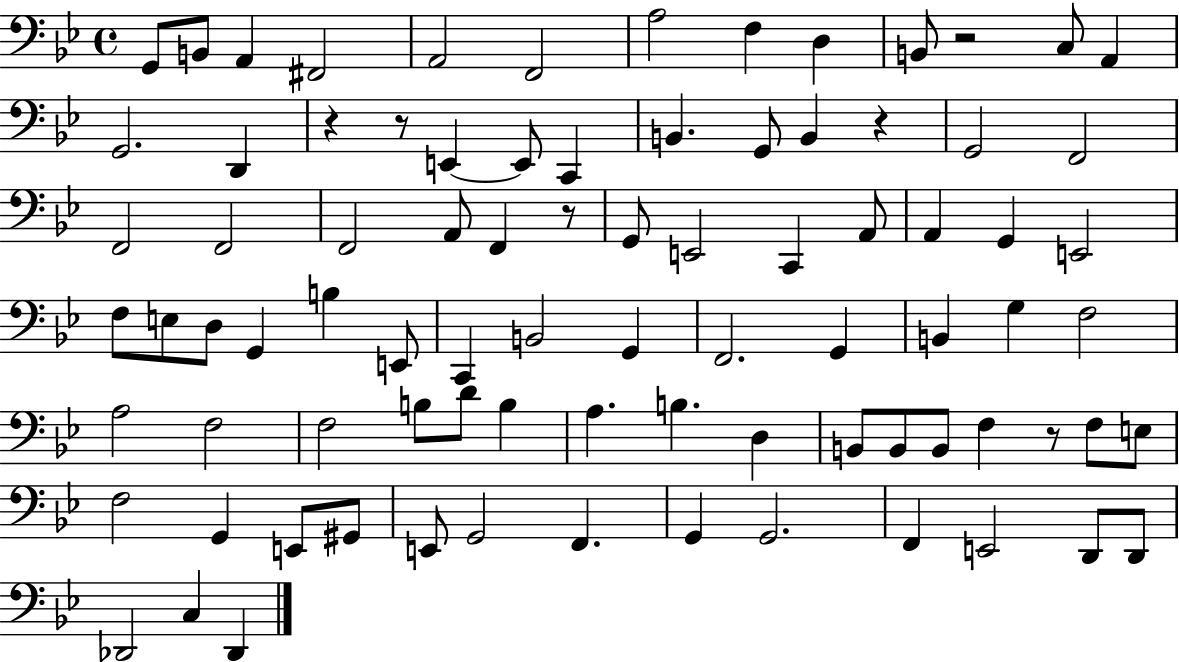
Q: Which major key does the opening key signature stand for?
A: Bb major